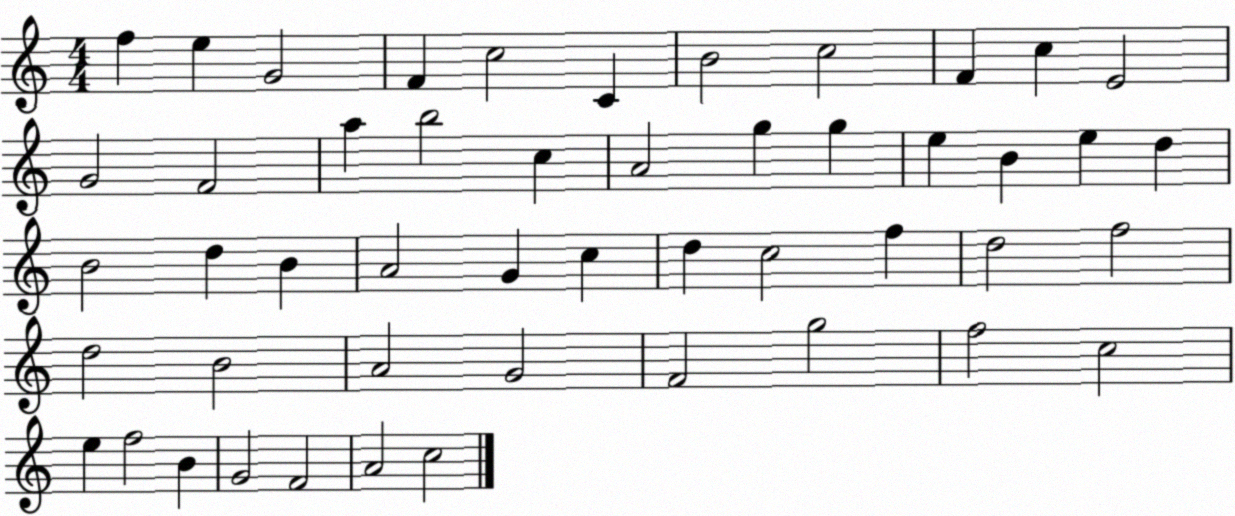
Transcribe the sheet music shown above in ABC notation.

X:1
T:
M:4/4
L:1/8
K:C
f2 e2 G4 | F2 c4 C2 | B4 c4 | F2 c2 E4 |
G4 F4 | a2 b4 c2 | A4 g2 g2 | e2 B2 e2 d2 |
B4 d2 B2 | A4 G2 c2 | d2 c4 f2 | d4 f4 |
d4 B4 | A4 G4 | F4 g4 | f4 c4 |
e2 f4 B2 | G4 F4 | A4 c4 |]